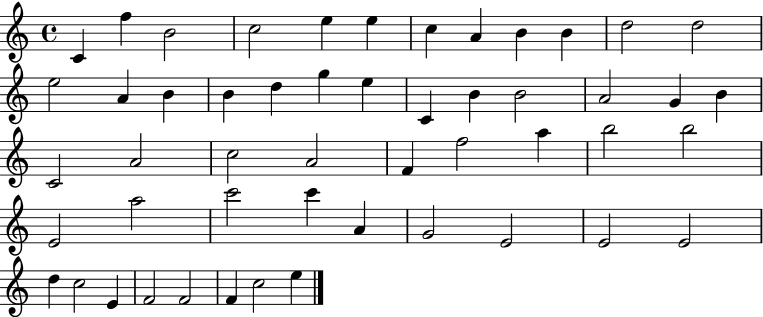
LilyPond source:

{
  \clef treble
  \time 4/4
  \defaultTimeSignature
  \key c \major
  c'4 f''4 b'2 | c''2 e''4 e''4 | c''4 a'4 b'4 b'4 | d''2 d''2 | \break e''2 a'4 b'4 | b'4 d''4 g''4 e''4 | c'4 b'4 b'2 | a'2 g'4 b'4 | \break c'2 a'2 | c''2 a'2 | f'4 f''2 a''4 | b''2 b''2 | \break e'2 a''2 | c'''2 c'''4 a'4 | g'2 e'2 | e'2 e'2 | \break d''4 c''2 e'4 | f'2 f'2 | f'4 c''2 e''4 | \bar "|."
}